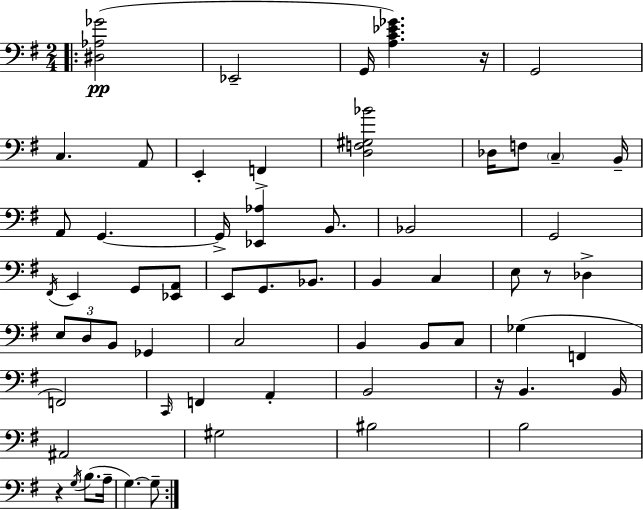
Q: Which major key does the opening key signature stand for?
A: G major